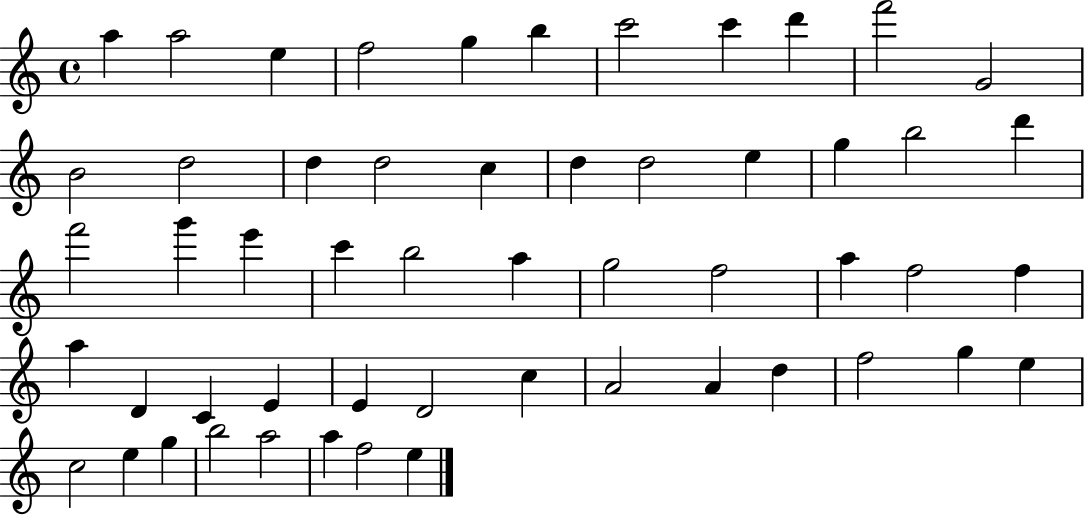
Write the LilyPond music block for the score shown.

{
  \clef treble
  \time 4/4
  \defaultTimeSignature
  \key c \major
  a''4 a''2 e''4 | f''2 g''4 b''4 | c'''2 c'''4 d'''4 | f'''2 g'2 | \break b'2 d''2 | d''4 d''2 c''4 | d''4 d''2 e''4 | g''4 b''2 d'''4 | \break f'''2 g'''4 e'''4 | c'''4 b''2 a''4 | g''2 f''2 | a''4 f''2 f''4 | \break a''4 d'4 c'4 e'4 | e'4 d'2 c''4 | a'2 a'4 d''4 | f''2 g''4 e''4 | \break c''2 e''4 g''4 | b''2 a''2 | a''4 f''2 e''4 | \bar "|."
}